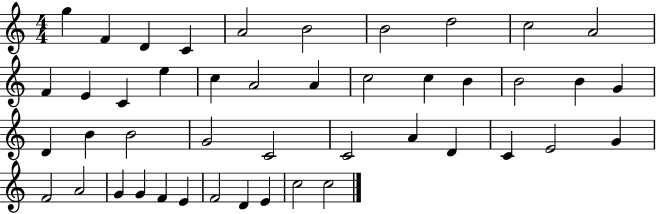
G5/q F4/q D4/q C4/q A4/h B4/h B4/h D5/h C5/h A4/h F4/q E4/q C4/q E5/q C5/q A4/h A4/q C5/h C5/q B4/q B4/h B4/q G4/q D4/q B4/q B4/h G4/h C4/h C4/h A4/q D4/q C4/q E4/h G4/q F4/h A4/h G4/q G4/q F4/q E4/q F4/h D4/q E4/q C5/h C5/h